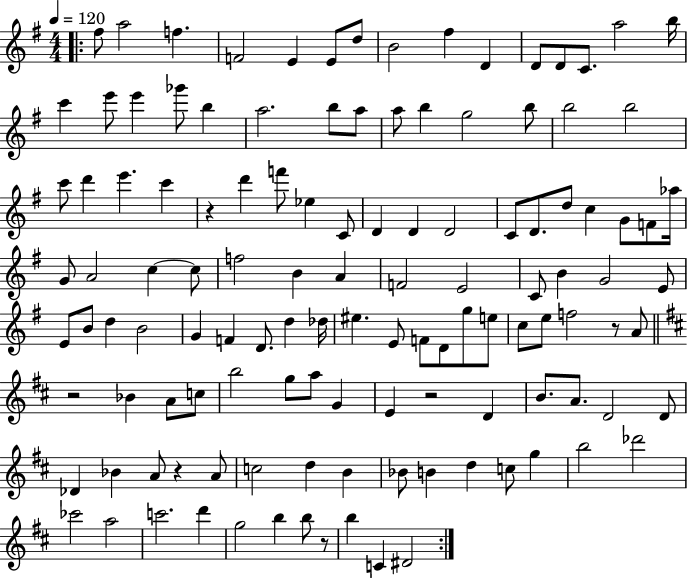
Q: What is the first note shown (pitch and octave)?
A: F#5